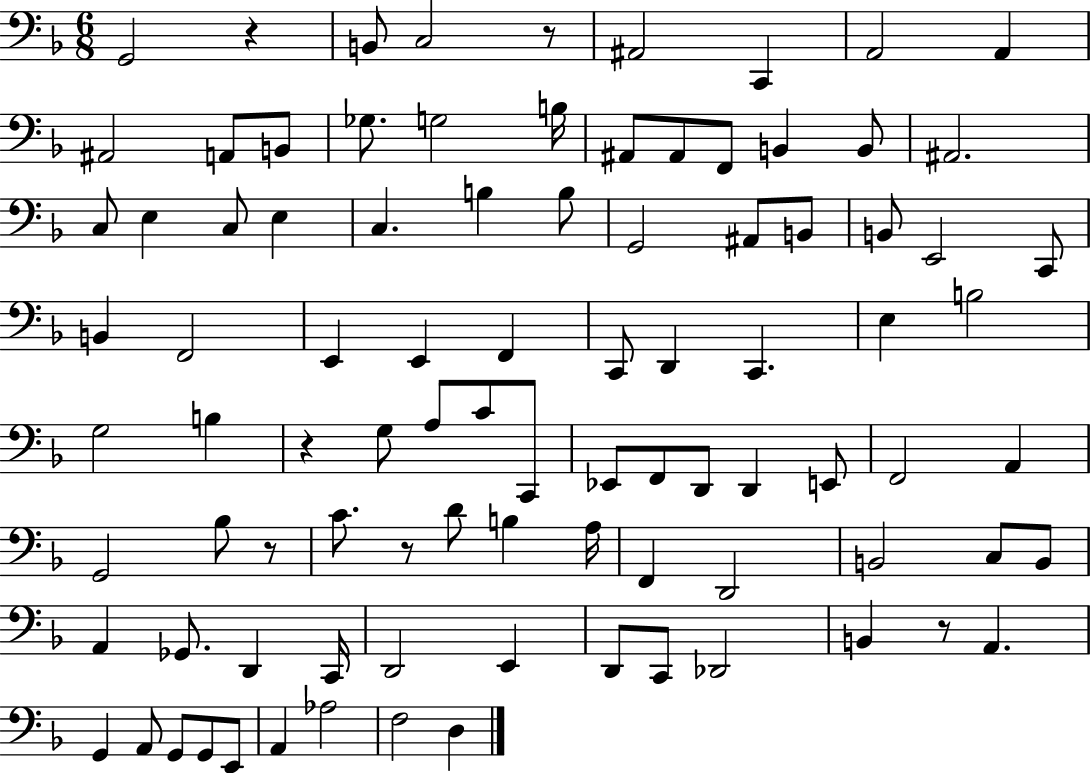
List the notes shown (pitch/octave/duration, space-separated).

G2/h R/q B2/e C3/h R/e A#2/h C2/q A2/h A2/q A#2/h A2/e B2/e Gb3/e. G3/h B3/s A#2/e A#2/e F2/e B2/q B2/e A#2/h. C3/e E3/q C3/e E3/q C3/q. B3/q B3/e G2/h A#2/e B2/e B2/e E2/h C2/e B2/q F2/h E2/q E2/q F2/q C2/e D2/q C2/q. E3/q B3/h G3/h B3/q R/q G3/e A3/e C4/e C2/e Eb2/e F2/e D2/e D2/q E2/e F2/h A2/q G2/h Bb3/e R/e C4/e. R/e D4/e B3/q A3/s F2/q D2/h B2/h C3/e B2/e A2/q Gb2/e. D2/q C2/s D2/h E2/q D2/e C2/e Db2/h B2/q R/e A2/q. G2/q A2/e G2/e G2/e E2/e A2/q Ab3/h F3/h D3/q